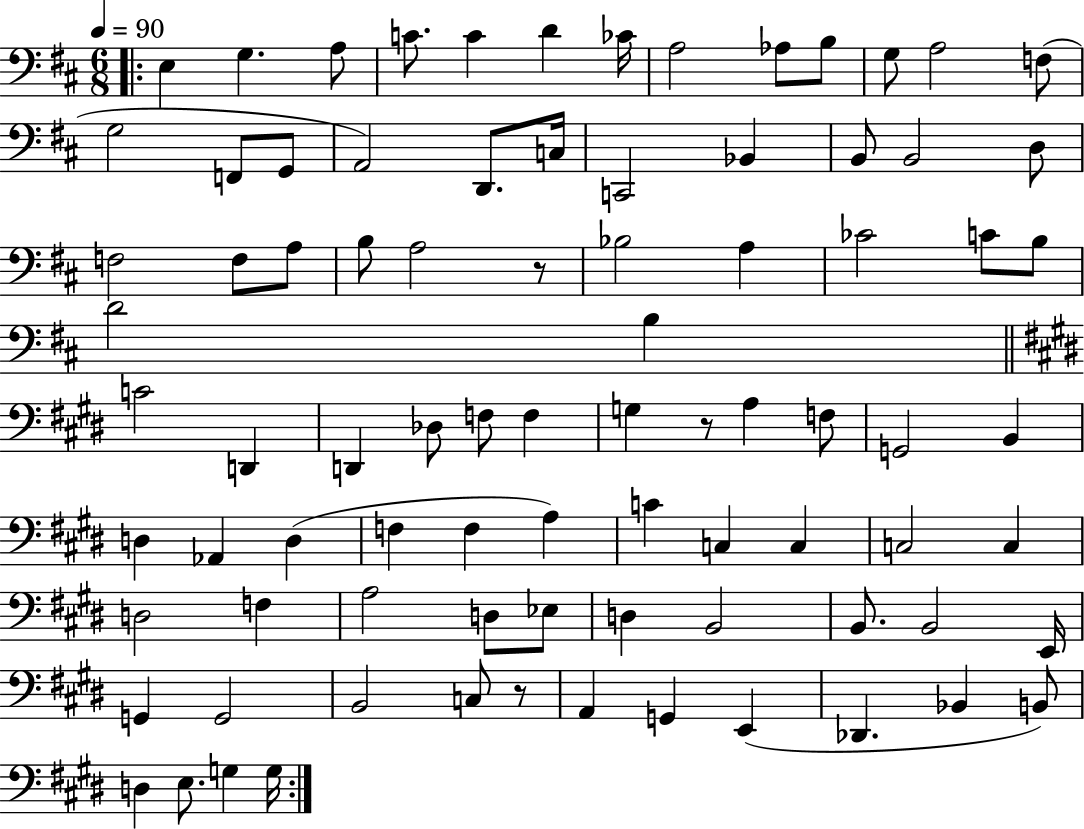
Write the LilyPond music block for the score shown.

{
  \clef bass
  \numericTimeSignature
  \time 6/8
  \key d \major
  \tempo 4 = 90
  \repeat volta 2 { \bar ".|:" e4 g4. a8 | c'8. c'4 d'4 ces'16 | a2 aes8 b8 | g8 a2 f8( | \break g2 f,8 g,8 | a,2) d,8. c16 | c,2 bes,4 | b,8 b,2 d8 | \break f2 f8 a8 | b8 a2 r8 | bes2 a4 | ces'2 c'8 b8 | \break d'2 b4 | \bar "||" \break \key e \major c'2 d,4 | d,4 des8 f8 f4 | g4 r8 a4 f8 | g,2 b,4 | \break d4 aes,4 d4( | f4 f4 a4) | c'4 c4 c4 | c2 c4 | \break d2 f4 | a2 d8 ees8 | d4 b,2 | b,8. b,2 e,16 | \break g,4 g,2 | b,2 c8 r8 | a,4 g,4 e,4( | des,4. bes,4 b,8) | \break d4 e8. g4 g16 | }
}